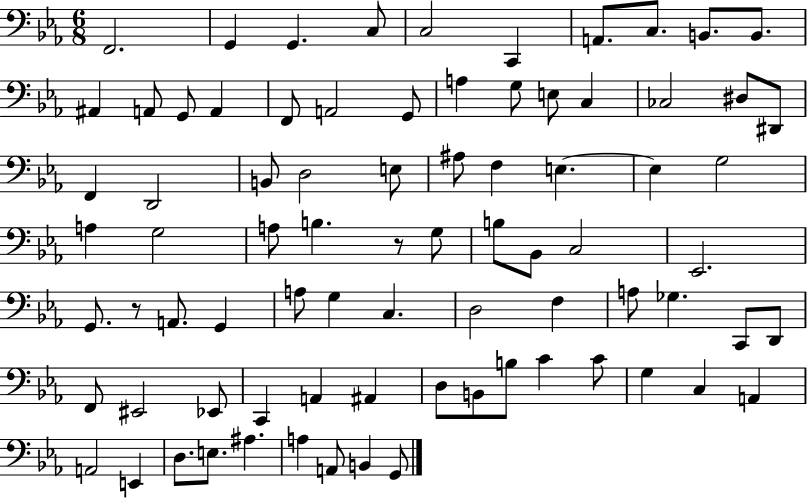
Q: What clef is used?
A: bass